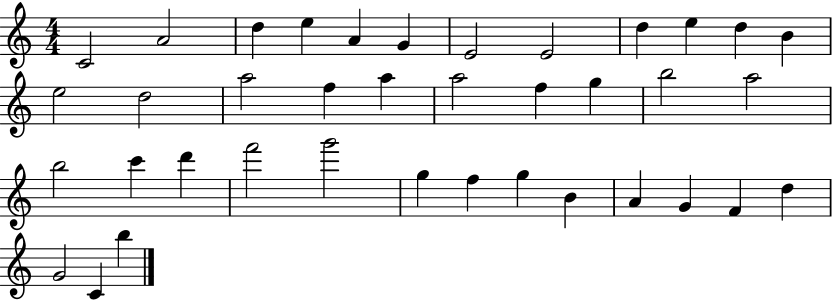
C4/h A4/h D5/q E5/q A4/q G4/q E4/h E4/h D5/q E5/q D5/q B4/q E5/h D5/h A5/h F5/q A5/q A5/h F5/q G5/q B5/h A5/h B5/h C6/q D6/q F6/h G6/h G5/q F5/q G5/q B4/q A4/q G4/q F4/q D5/q G4/h C4/q B5/q